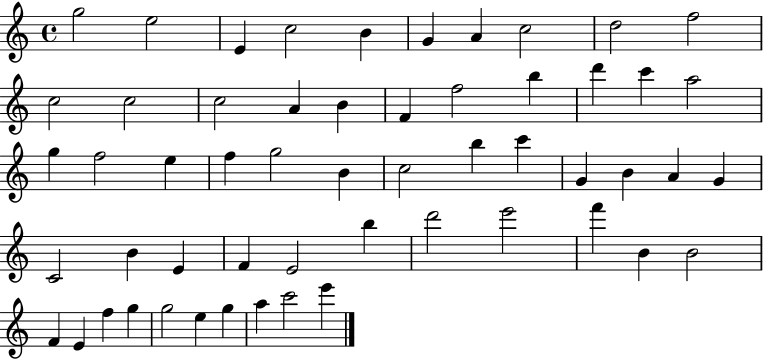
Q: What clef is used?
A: treble